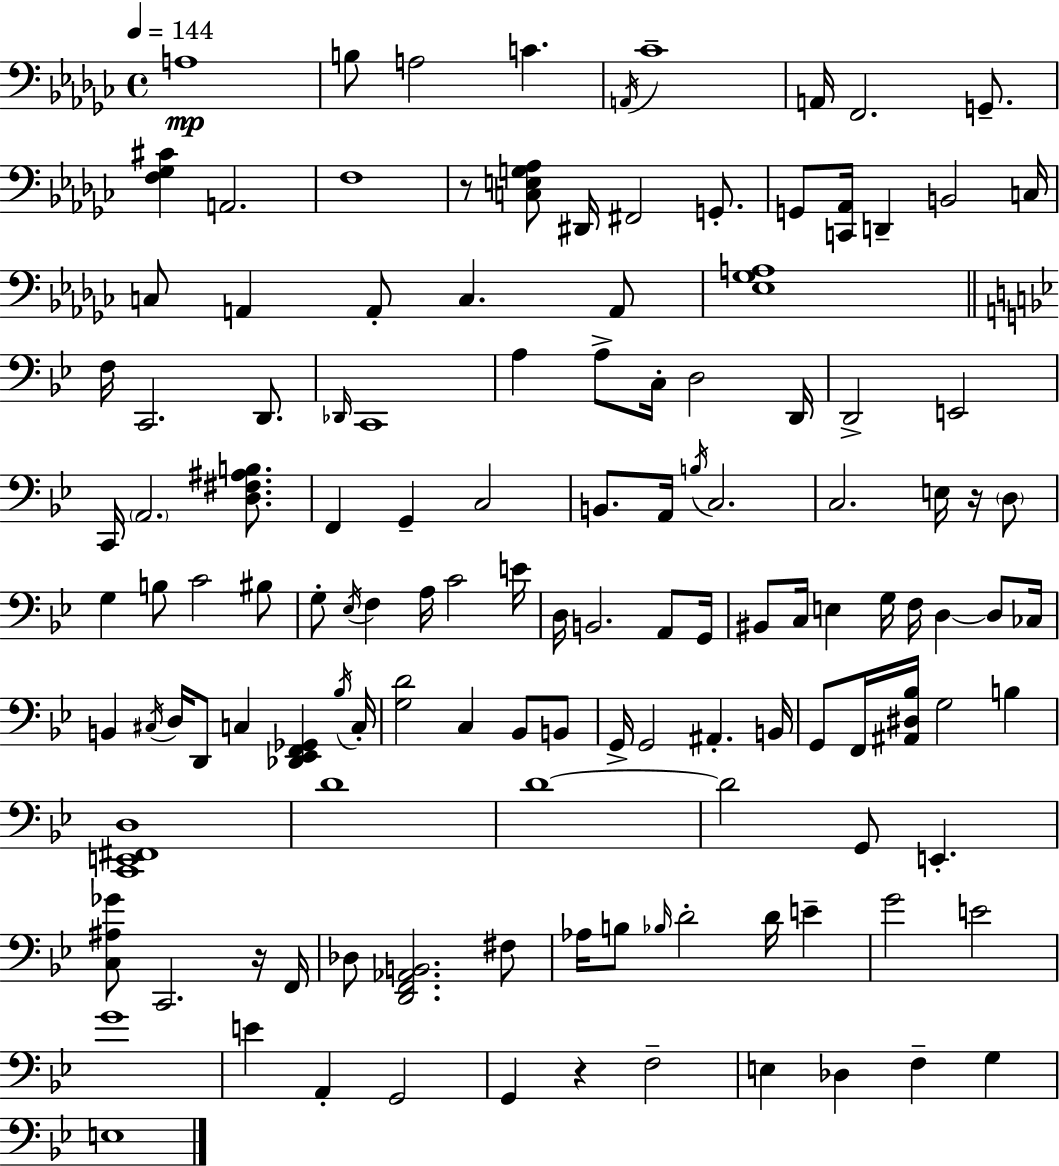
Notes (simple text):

A3/w B3/e A3/h C4/q. {A2/s} Cb4/w A2/s F2/h. G2/e. [F3,Gb3,C#4]/q A2/h. F3/w R/e [C3,E3,G3,Ab3]/e D#2/s F#2/h G2/e. G2/e [C2,Ab2]/s D2/q B2/h C3/s C3/e A2/q A2/e C3/q. A2/e [Eb3,Gb3,A3]/w F3/s C2/h. D2/e. {Db2/s} C2/w A3/q A3/e C3/s D3/h D2/s D2/h E2/h C2/s A2/h. [D3,F#3,A#3,B3]/e. F2/q G2/q C3/h B2/e. A2/s {B3/s} C3/h. C3/h. E3/s R/s D3/e G3/q B3/e C4/h B#3/e G3/e {Eb3/s} F3/q A3/s C4/h E4/s D3/s B2/h. A2/e G2/s B#2/e C3/s E3/q G3/s F3/s D3/q D3/e Cb3/s B2/q {C#3/s} D3/s D2/e C3/q [Db2,Eb2,F2,Gb2]/q {Bb3/s} C3/s [G3,D4]/h C3/q Bb2/e B2/e G2/s G2/h A#2/q. B2/s G2/e F2/s [A#2,D#3,Bb3]/s G3/h B3/q [C2,E2,F#2,D3]/w D4/w D4/w D4/h G2/e E2/q. [C3,A#3,Gb4]/e C2/h. R/s F2/s Db3/e [D2,F2,Ab2,B2]/h. F#3/e Ab3/s B3/e {Bb3/s} D4/h D4/s E4/q G4/h E4/h G4/w E4/q A2/q G2/h G2/q R/q F3/h E3/q Db3/q F3/q G3/q E3/w